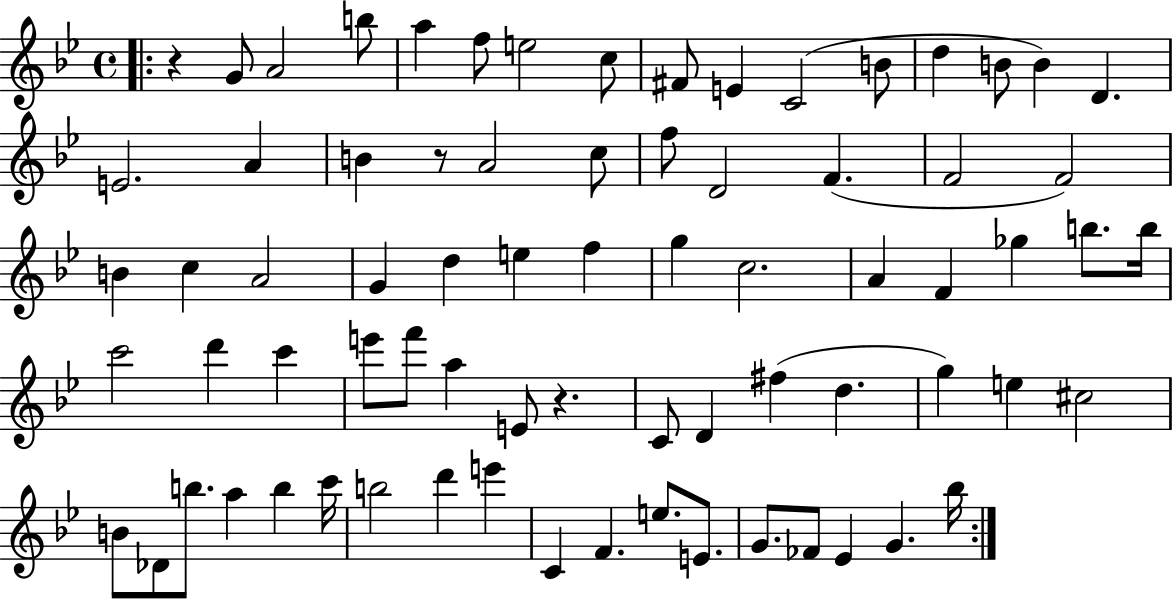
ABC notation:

X:1
T:
M:C
L:1/8
K:Bb
|: z2 G A4 =b | a2 f =e4 c | ^F =E2 (C4 =B | d2 =B =B2) D3 |
=E6 A2 | =B2 z A4 c | f D4 (F3 | F4 F4) |
=B2 c2 A4 | G2 d2 =e2 f2 | g2 c6 | A2 F2 _g2 =b3/2 =b/2 |
c'4 d'2 c'2 | =e' f' a2 =E z3 | C D2 (^f2 d3 | g2) =e2 ^c4 |
=B _D =b3/2 a2 =b2 c'/2 | =b4 d'2 =e'2 | C2 F3 =e3/2 =E3/2 | G3/2 _F E2 G3 b/2 :|